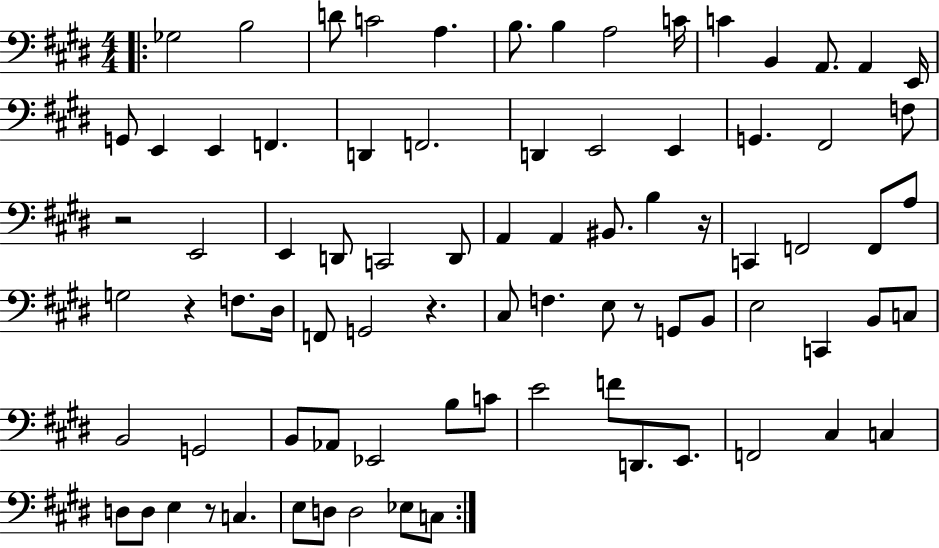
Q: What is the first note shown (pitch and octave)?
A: Gb3